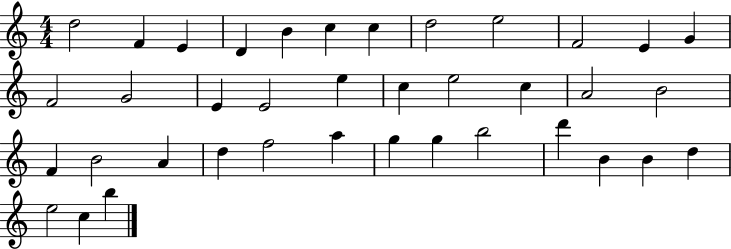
D5/h F4/q E4/q D4/q B4/q C5/q C5/q D5/h E5/h F4/h E4/q G4/q F4/h G4/h E4/q E4/h E5/q C5/q E5/h C5/q A4/h B4/h F4/q B4/h A4/q D5/q F5/h A5/q G5/q G5/q B5/h D6/q B4/q B4/q D5/q E5/h C5/q B5/q